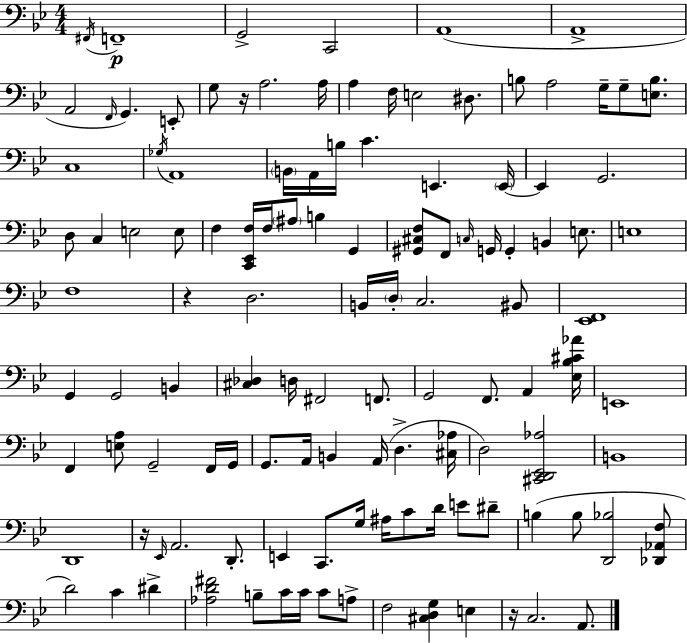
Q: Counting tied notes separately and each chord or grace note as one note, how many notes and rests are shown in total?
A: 118